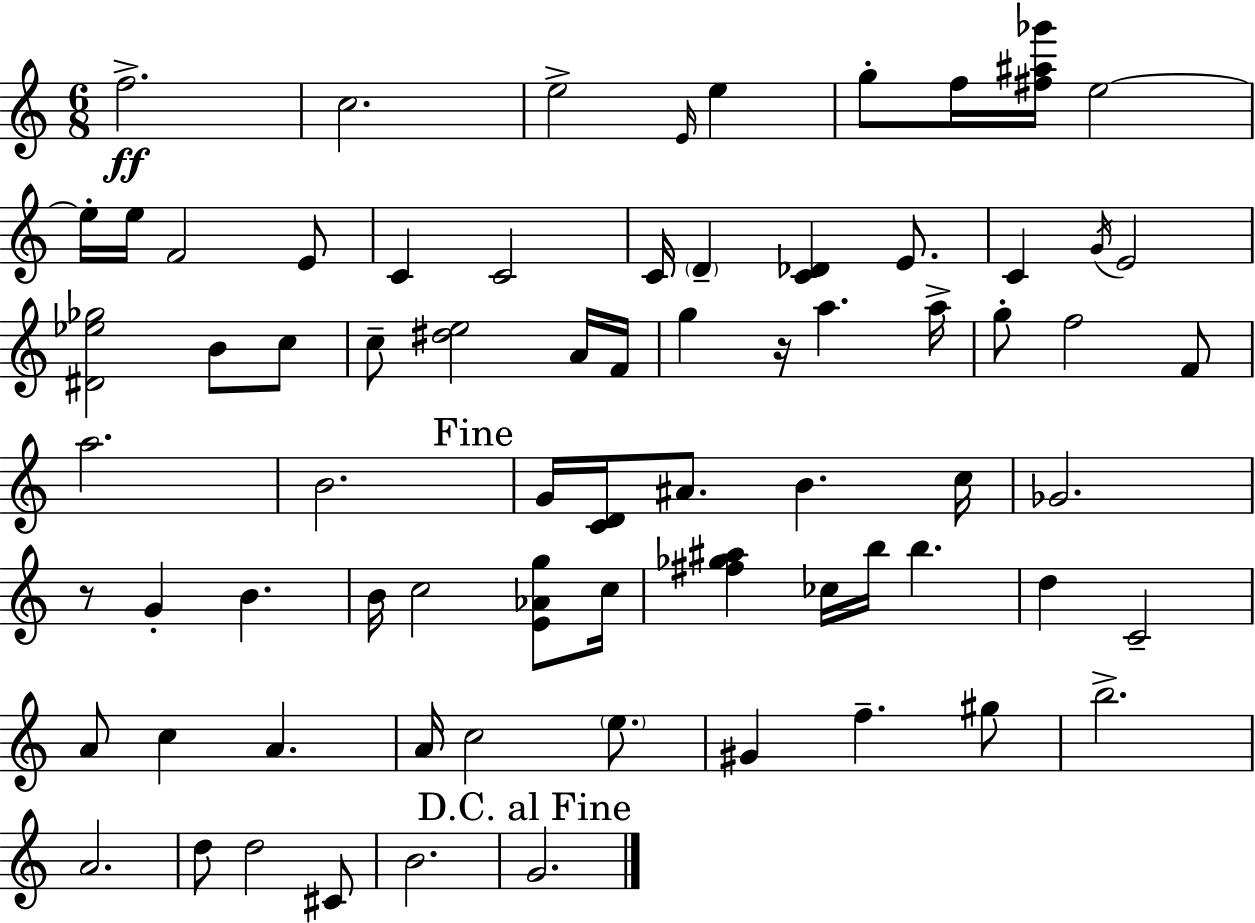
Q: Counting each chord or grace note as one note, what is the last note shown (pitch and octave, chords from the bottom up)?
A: G4